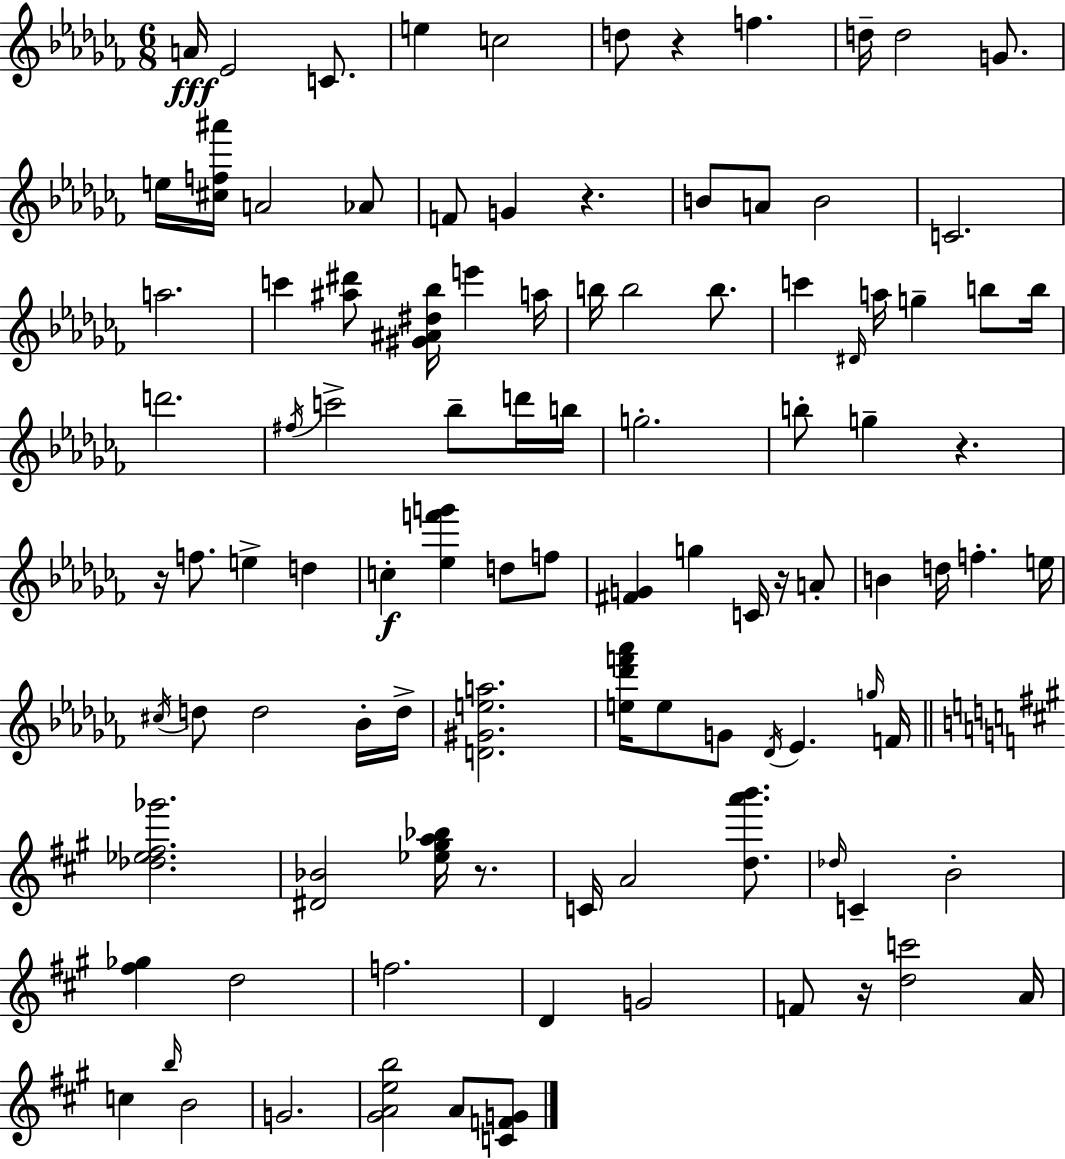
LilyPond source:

{
  \clef treble
  \numericTimeSignature
  \time 6/8
  \key aes \minor
  a'16\fff ees'2 c'8. | e''4 c''2 | d''8 r4 f''4. | d''16-- d''2 g'8. | \break e''16 <cis'' f'' ais'''>16 a'2 aes'8 | f'8 g'4 r4. | b'8 a'8 b'2 | c'2. | \break a''2. | c'''4 <ais'' dis'''>8 <gis' ais' dis'' bes''>16 e'''4 a''16 | b''16 b''2 b''8. | c'''4 \grace { dis'16 } a''16 g''4-- b''8 b''16 | \break d'''2. | \acciaccatura { fis''16 } c'''2-> bes''8-- d'''16 b''16 | g''2.-. | b''8-. g''4-- r4. | \break r16 f''8. e''4-> d''4 | c''4-.\f <ees'' f''' g'''>4 d''8 f''8 | <fis' g'>4 g''4 c'16 r16 a'8-. | b'4 d''16 f''4.-. e''16 | \break \acciaccatura { cis''16 } d''8 d''2 bes'16-. d''16-> | <d' gis' e'' a''>2. | <e'' des''' f''' aes'''>16 e''8 g'8 \acciaccatura { des'16 } ees'4. \grace { g''16 } f'16 | \bar "||" \break \key a \major <des'' ees'' fis'' ges'''>2. | <dis' bes'>2 <ees'' gis'' a'' bes''>16 r8. | c'16 a'2 <d'' a''' b'''>8. | \grace { des''16 } c'4-- b'2-. | \break <fis'' ges''>4 d''2 | f''2. | d'4 g'2 | f'8 r16 <d'' c'''>2 a'16 | \break c''4 \grace { b''16 } b'2 | g'2. | <gis' a' e'' b''>2 a'8 <c' f' g'>8 | \bar "|."
}